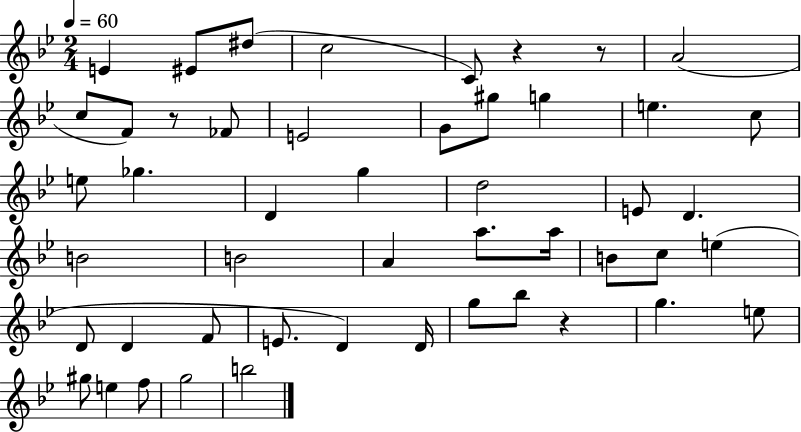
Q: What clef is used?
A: treble